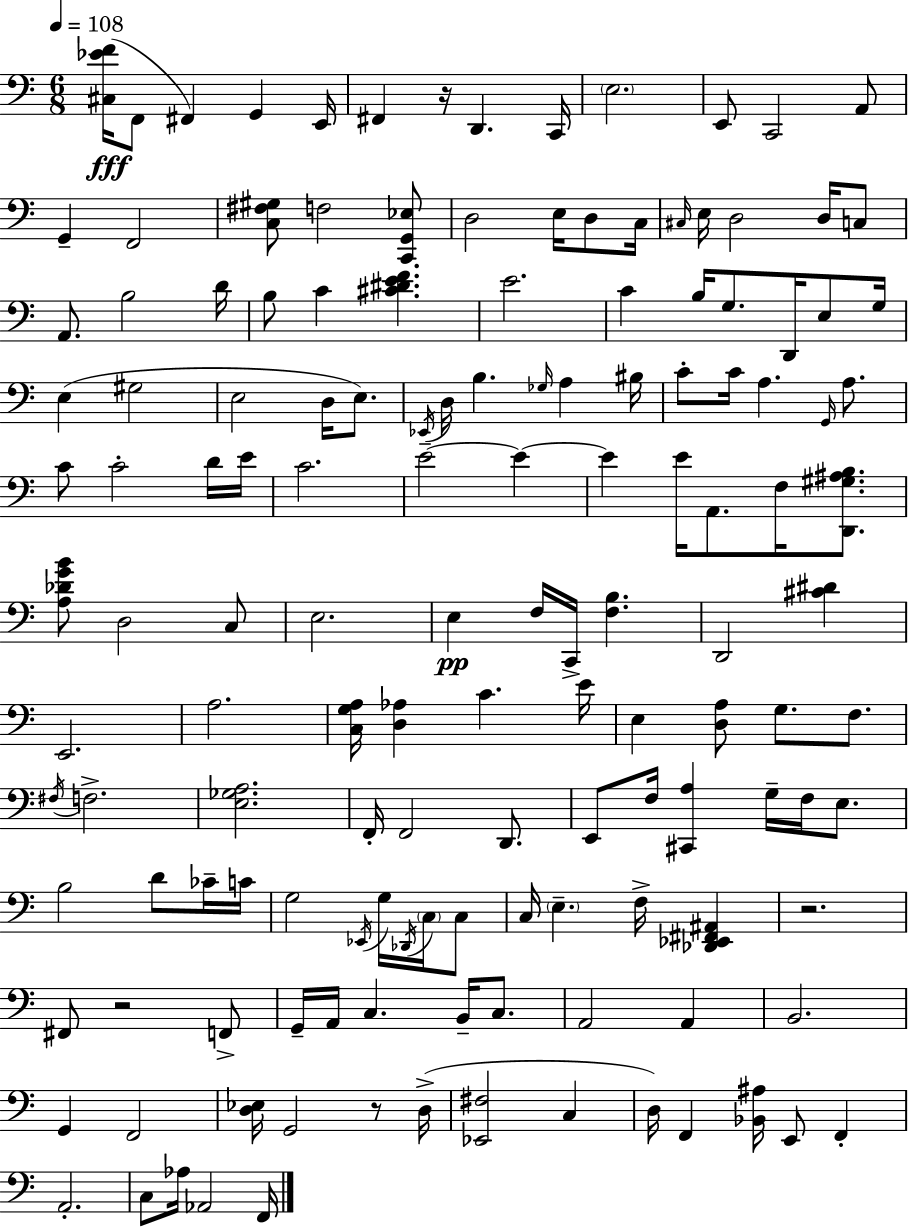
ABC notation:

X:1
T:
M:6/8
L:1/8
Q:1/4=108
K:C clef=bass
(!fff![^C,_EF]/2 F,, ^F,,2) G,,2 =E,,/2 | ^F,,2 z/2 D,,3 C,,/2 | E,6 | E,, C,,4 A,, |
!tenuto!G,,2 F,,4 | [C,^F,^G,] =F,4 [C,,=G,,_E,] | D,4 E,/2 D, C,/2 | {^C,/2} E,/2 D,4 D,/2 =C, |
A,,3/2 B,4 D/2 | B, C2 [^C^DEF]3 | E6 | C2 B,/2 G,3/2 D,,/2 E, G,/2 |
(E,2 ^G,4 | E,4 D,/2 E,3/2) | {/_E,,/2} D,/2 B,3 {_G,/2} A,2 ^B,/2 | .C C/2 A,3 {G,,/2} A,3/2 |
C .C4 D/2 E/2 | C6 | !tenuto!E4- E2- | E2 E/2 A,,3/2 F,/2 [D,,^G,^A,B,]3/2 |
[A,_DGB] =D,4 C, | E,6 | !pp!E,2 F,/2 !accent!C,,/2 [F,B,]3 | D,,4 [^C^D]2 |
E,,6 | A,6 | [C,G,A,]/2 [D,_A,]2 C3 E/2 | E,2 [D,A,] G,3/2 F,3/2 |
{/^F,/2} !accent!=F,6 | [E,_G,A,]6 | .F,,/2 F,,4 D,,3/2 | E,, F,/2 [^C,,A,]2 !tenuto!G,/2 F,/2 E,3/2 |
B,4 D !tenuto!_C/2 =C/2 | G,4 {/_E,,/2} G,/2 {/_D,,/2} C,/2 C, | C,/2 !tenuto!E,3 !accent!F,/2 [_D,,_E,,^F,,^A,,]2 | z6 |
^F,, z4 !accent!=F,, | !tenuto!G,,/2 A,,/2 C,3 !tenuto!B,,/2 C,3/2 | A,,4 A,,2 | B,,6 |
G,,2 F,,4 | [D,_E,]/2 G,,4 z (!accent!D,/2 | [_E,,^F,]4 C,2 | D,/2) F,,2 [_B,,^A,]/2 E,, .F,,2 |
.A,,6 | C, _A,/2 _A,,4 F,,/2 |]